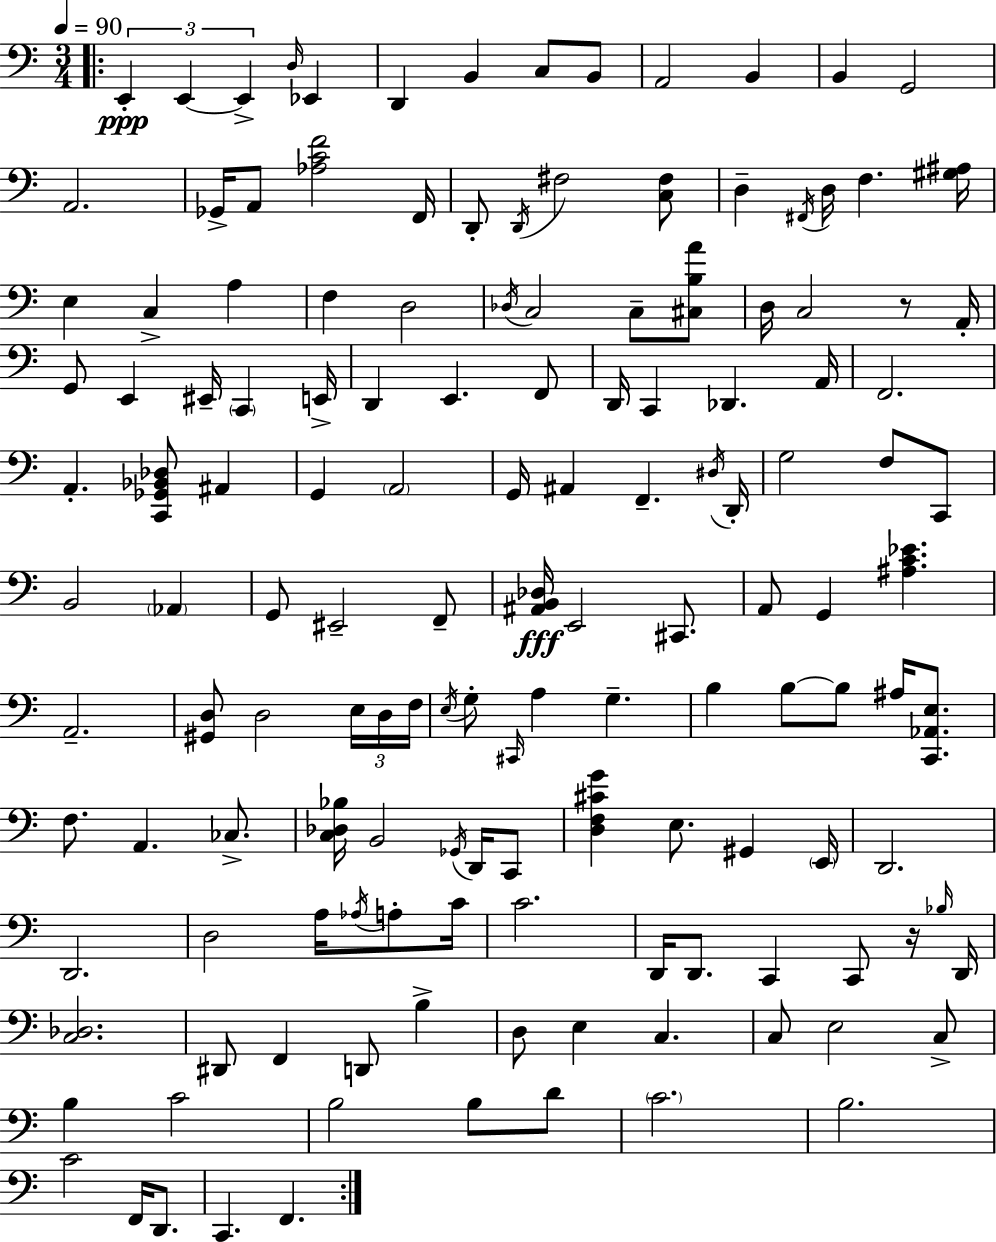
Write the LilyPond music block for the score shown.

{
  \clef bass
  \numericTimeSignature
  \time 3/4
  \key c \major
  \tempo 4 = 90
  \repeat volta 2 { \bar ".|:" \tuplet 3/2 { e,4-.\ppp e,4~ e,4-> } \grace { d16 } ees,4 | d,4 b,4 c8 b,8 | a,2 b,4 | b,4 g,2 | \break a,2. | ges,16-> a,8 <aes c' f'>2 f,16 | d,8-. \acciaccatura { d,16 } fis2 <c fis>8 | d4-- \acciaccatura { fis,16 } d16 f4. <gis ais>16 | \break e4 c4-> a4 | f4 d2 | \acciaccatura { des16 } c2 c8-- <cis b a'>8 | d16 c2 r8 a,16-. | \break g,8 e,4 eis,16-- \parenthesize c,4 e,16-> | d,4 e,4. f,8 | d,16 c,4 des,4. a,16 | f,2. | \break a,4.-. <c, ges, bes, des>8 ais,4 | g,4 \parenthesize a,2 | g,16 ais,4 f,4.-- \acciaccatura { dis16 } d,16-. | g2 f8 c,8 | \break b,2 \parenthesize aes,4 | g,8 eis,2-- f,8-- | <ais, b, des>16\fff e,2 cis,8. | a,8 g,4 <ais c' ees'>4. | \break a,2.-- | <gis, d>8 d2 \tuplet 3/2 { e16 d16 f16 } | \acciaccatura { e16 } g8-. \grace { cis,16 } a4 g4.-- | b4 b8~ b8 ais16 <c, aes, e>8. | \break f8. a,4. ces8.-> | <c des bes>16 b,2 \acciaccatura { ges,16 } d,16 c,8 | <d f cis' g'>4 e8. gis,4 \parenthesize e,16 | d,2. | \break d,2. | d2 a16 \acciaccatura { aes16 } a8-. c'16 | c'2. | d,16 d,8. c,4 c,8 r16 \grace { bes16 } d,16 | \break <c des>2. | dis,8 f,4 d,8 b4-> | d8 e4 c4. | c8 e2 c8-> | \break b4 c'2 | b2 b8 d'8 | \parenthesize c'2. | b2. | \break c'2 f,16 d,8. | c,4. f,4. | }
}